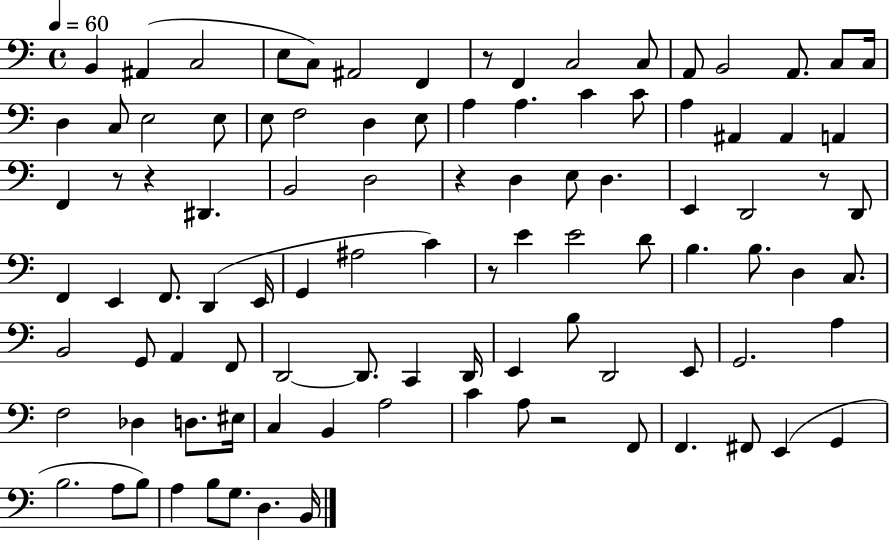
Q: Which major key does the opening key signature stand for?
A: C major